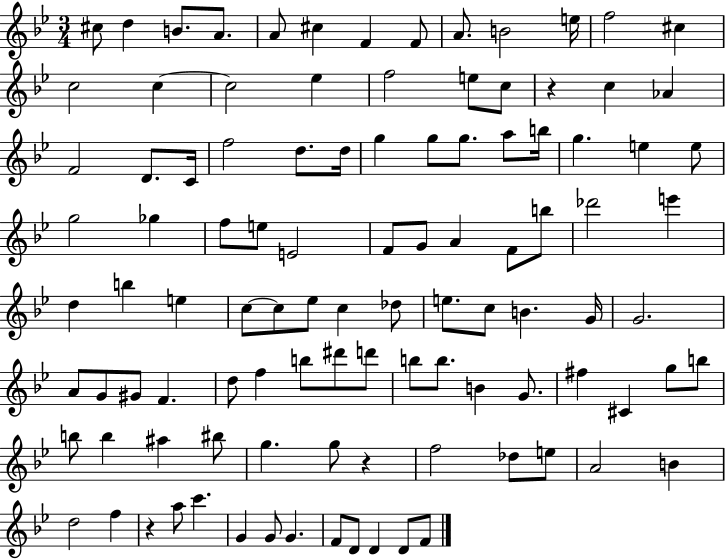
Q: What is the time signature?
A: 3/4